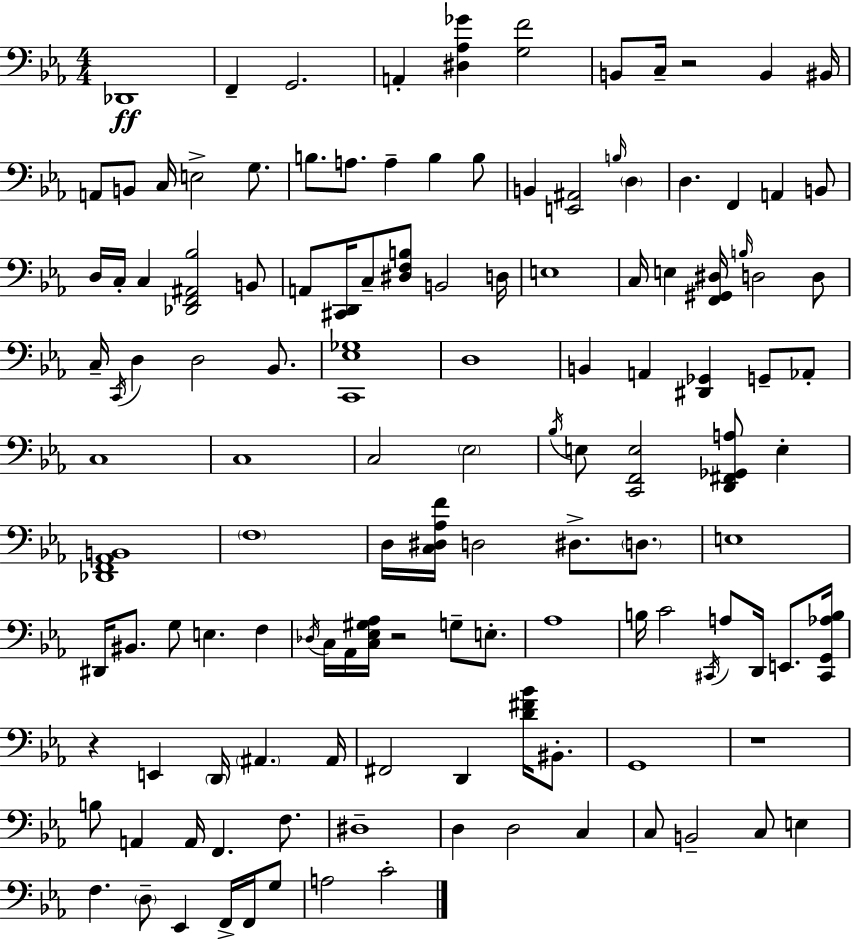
{
  \clef bass
  \numericTimeSignature
  \time 4/4
  \key ees \major
  des,1\ff | f,4-- g,2. | a,4-. <dis aes ges'>4 <g f'>2 | b,8 c16-- r2 b,4 bis,16 | \break a,8 b,8 c16 e2-> g8. | b8. a8. a4-- b4 b8 | b,4 <e, ais,>2 \grace { b16 } \parenthesize d4 | d4. f,4 a,4 b,8 | \break d16 c16-. c4 <des, f, ais, bes>2 b,8 | a,8 <cis, d,>16 c8-- <dis f b>8 b,2 d16 | e1 | c16 e4 <f, gis, dis>16 \grace { b16 } d2 d8 | \break c16-- \acciaccatura { c,16 } d4 d2 bes,8. | <c, ees ges>1 | d1 | b,4 a,4 <dis, ges,>4 g,8-- aes,8-. | \break c1 | c1 | c2 \parenthesize ees2 | \acciaccatura { bes16 } e8 <c, f, e>2 <d, fis, ges, a>8 e4-. | \break <des, f, aes, b,>1 | \parenthesize f1 | d16 <c dis aes f'>16 d2 dis8.-> \parenthesize d8. | e1 | \break dis,16 bis,8. g8 e4. f4 | \acciaccatura { des16 } c16 aes,16 <c ees gis aes>16 r2 g8-- e8.-. | aes1 | b16 c'2 \acciaccatura { cis,16 } a8 d,16 e,8. <cis, g, aes b>16 | \break r4 e,4 \parenthesize d,16 \parenthesize ais,4. ais,16 | fis,2 d,4 <d' fis' bes'>16 bis,8.-. | g,1 | r1 | \break b8 a,4 a,16 f,4. f8. | dis1-- | d4 d2 c4 | c8 b,2-- c8 e4 | \break f4. \parenthesize d8-- ees,4 f,16-> f,16 g8 | a2 c'2-. | \bar "|."
}